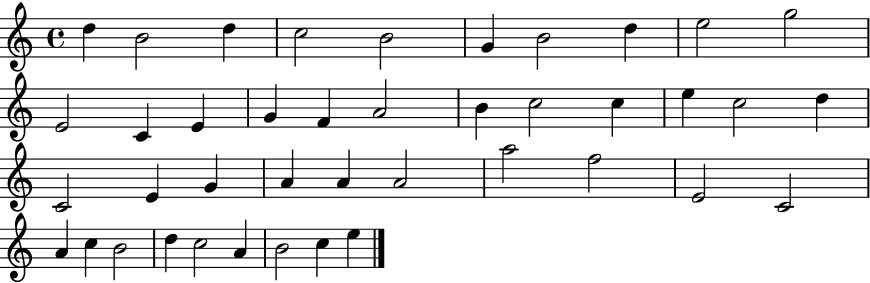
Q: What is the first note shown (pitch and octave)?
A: D5